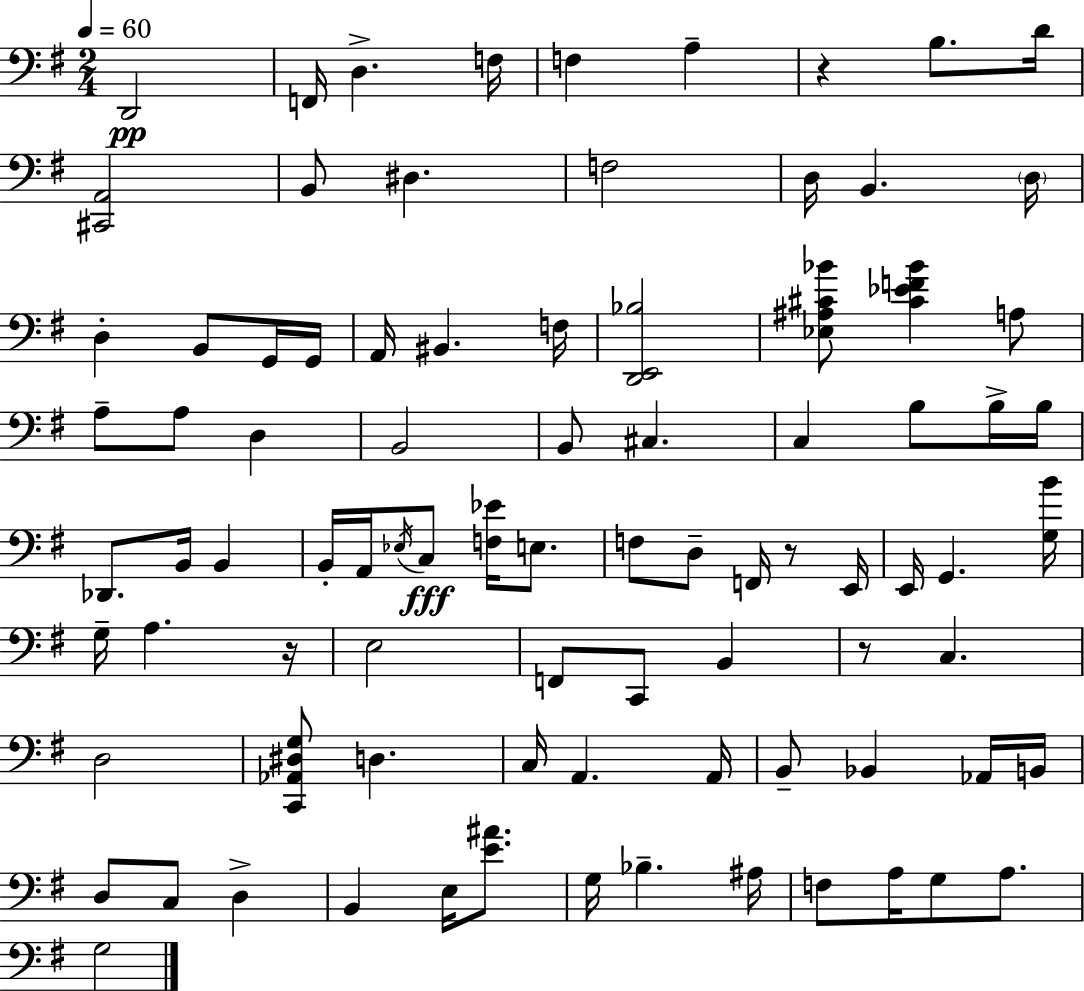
{
  \clef bass
  \numericTimeSignature
  \time 2/4
  \key e \minor
  \tempo 4 = 60
  d,2\pp | f,16 d4.-> f16 | f4 a4-- | r4 b8. d'16 | \break <cis, a,>2 | b,8 dis4. | f2 | d16 b,4. \parenthesize d16 | \break d4-. b,8 g,16 g,16 | a,16 bis,4. f16 | <d, e, bes>2 | <ees ais cis' bes'>8 <cis' ees' f' bes'>4 a8 | \break a8-- a8 d4 | b,2 | b,8 cis4. | c4 b8 b16-> b16 | \break des,8. b,16 b,4 | b,16-. a,16 \acciaccatura { ees16 } c8\fff <f ees'>16 e8. | f8 d8-- f,16 r8 e,16 | e,16 g,4. <g b'>16 | \break g16-- a4. r16 | e2 | f,8 c,8 b,4 | r8 c4. | \break d2 | <c, aes, dis g>8 d4. | c16 a,4. a,16 | b,8-- bes,4 aes,16 b,16 | \break d8 c8 d4-> | b,4 e16 <e' ais'>8. | g16 bes4.-- ais16 | f8 a16 g8 a8. | \break g2 | \bar "|."
}